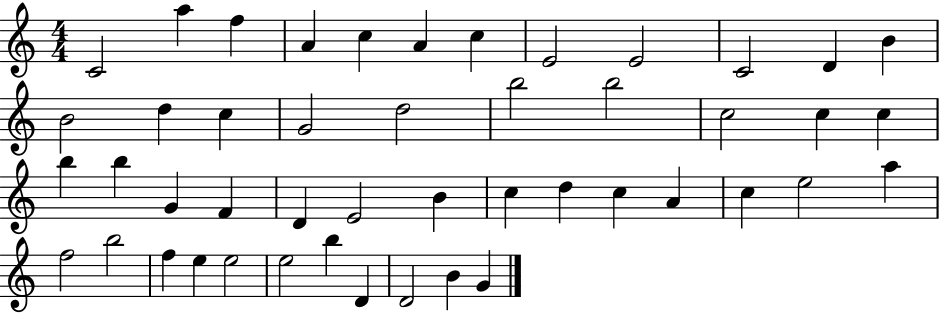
{
  \clef treble
  \numericTimeSignature
  \time 4/4
  \key c \major
  c'2 a''4 f''4 | a'4 c''4 a'4 c''4 | e'2 e'2 | c'2 d'4 b'4 | \break b'2 d''4 c''4 | g'2 d''2 | b''2 b''2 | c''2 c''4 c''4 | \break b''4 b''4 g'4 f'4 | d'4 e'2 b'4 | c''4 d''4 c''4 a'4 | c''4 e''2 a''4 | \break f''2 b''2 | f''4 e''4 e''2 | e''2 b''4 d'4 | d'2 b'4 g'4 | \break \bar "|."
}